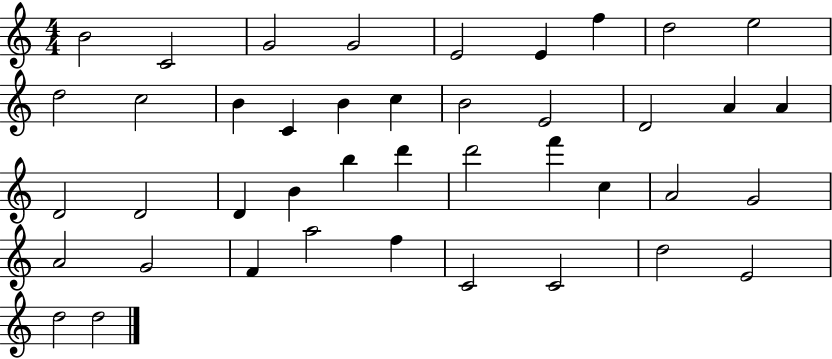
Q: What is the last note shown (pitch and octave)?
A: D5